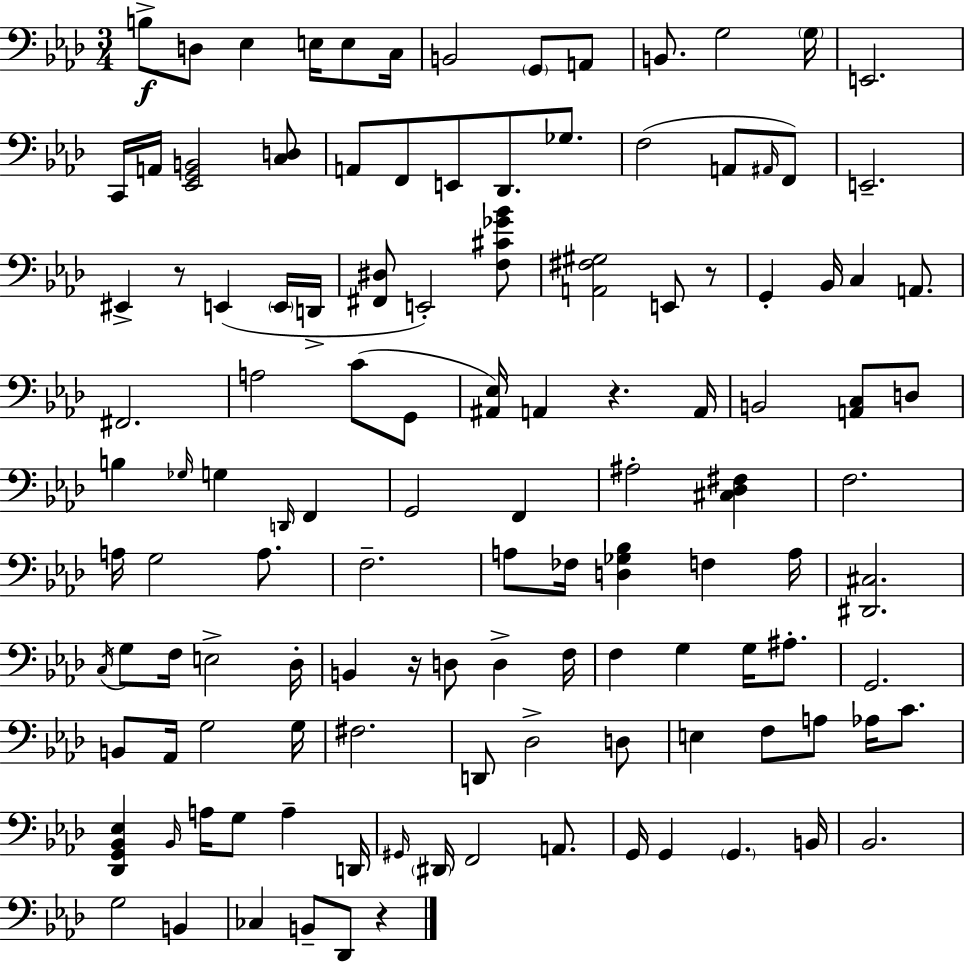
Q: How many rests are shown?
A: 5